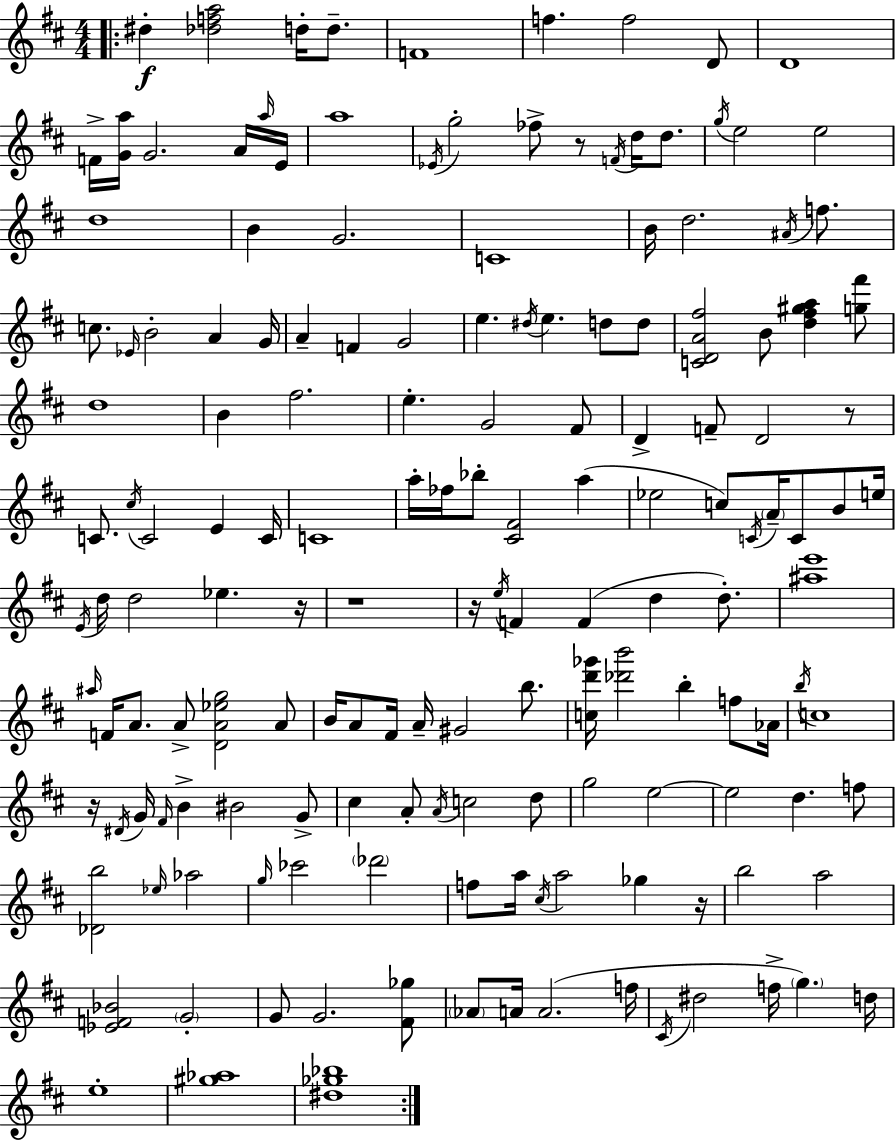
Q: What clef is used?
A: treble